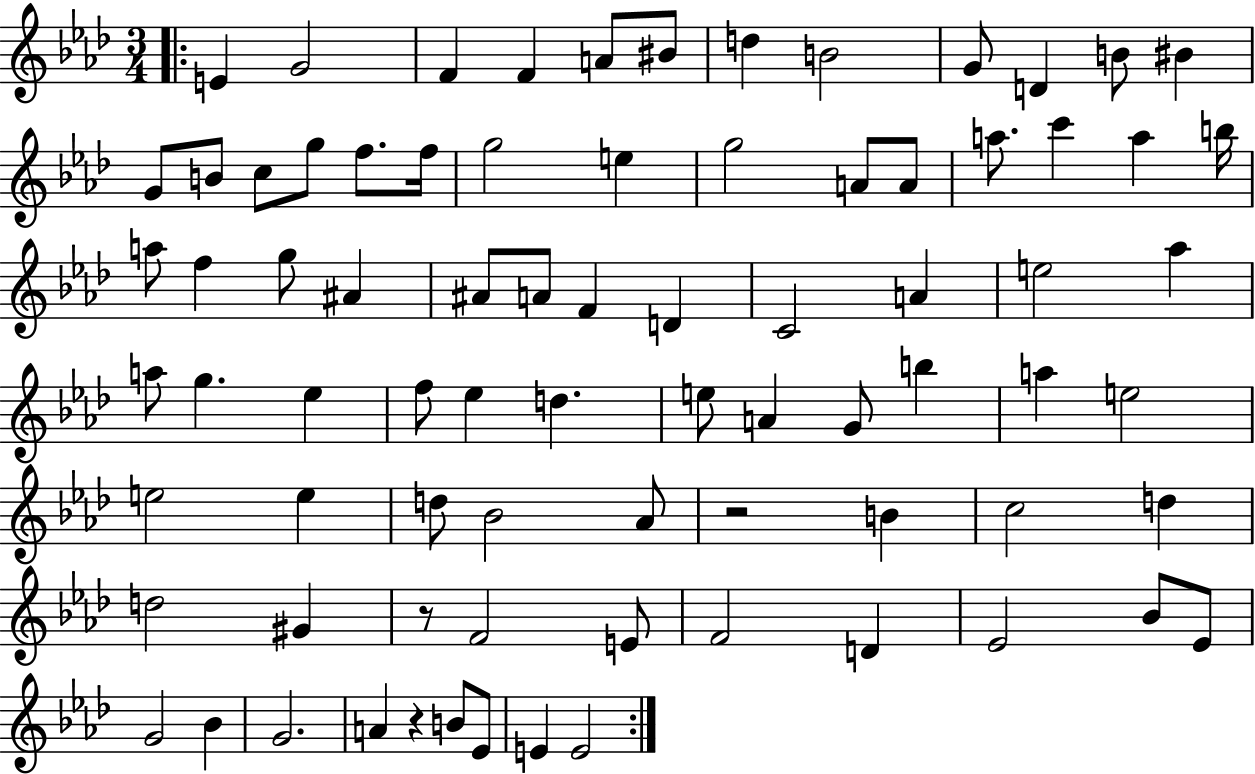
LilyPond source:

{
  \clef treble
  \numericTimeSignature
  \time 3/4
  \key aes \major
  \repeat volta 2 { \bar ".|:" e'4 g'2 | f'4 f'4 a'8 bis'8 | d''4 b'2 | g'8 d'4 b'8 bis'4 | \break g'8 b'8 c''8 g''8 f''8. f''16 | g''2 e''4 | g''2 a'8 a'8 | a''8. c'''4 a''4 b''16 | \break a''8 f''4 g''8 ais'4 | ais'8 a'8 f'4 d'4 | c'2 a'4 | e''2 aes''4 | \break a''8 g''4. ees''4 | f''8 ees''4 d''4. | e''8 a'4 g'8 b''4 | a''4 e''2 | \break e''2 e''4 | d''8 bes'2 aes'8 | r2 b'4 | c''2 d''4 | \break d''2 gis'4 | r8 f'2 e'8 | f'2 d'4 | ees'2 bes'8 ees'8 | \break g'2 bes'4 | g'2. | a'4 r4 b'8 ees'8 | e'4 e'2 | \break }
}